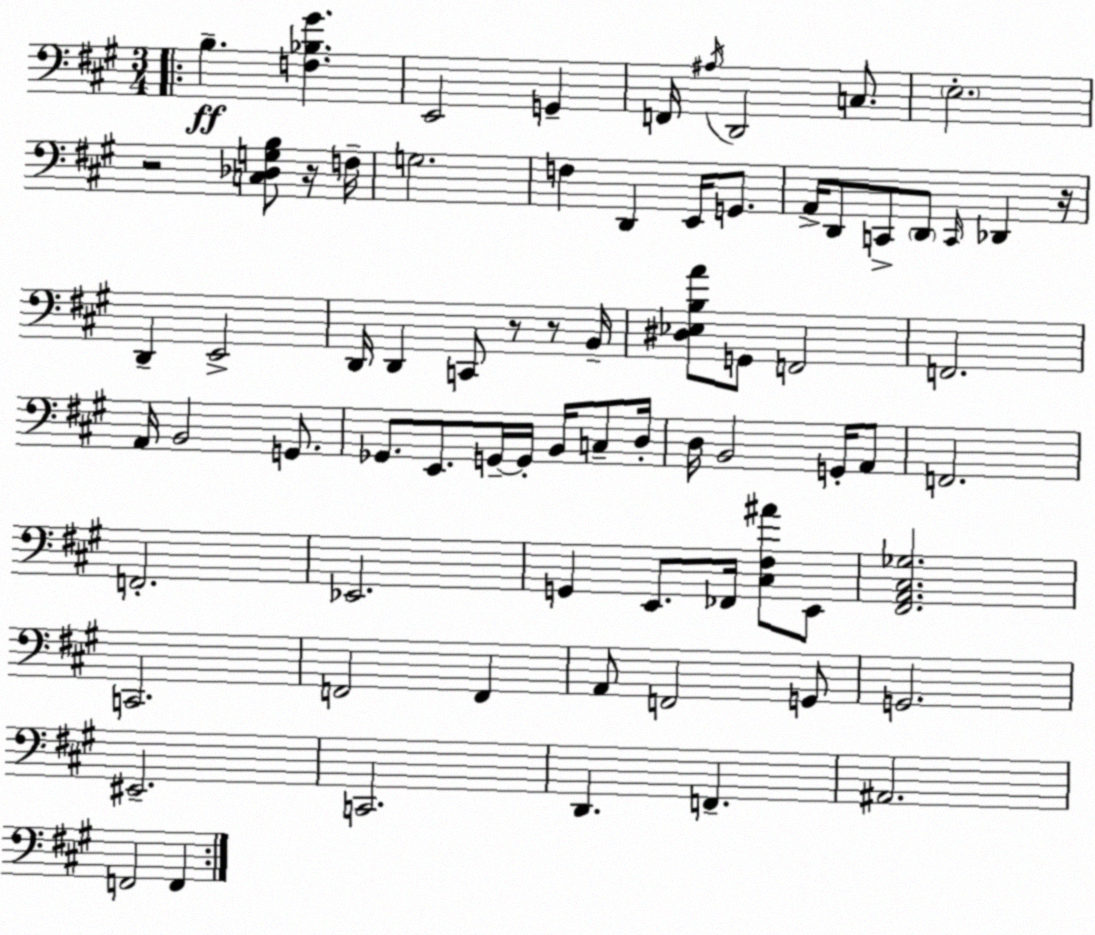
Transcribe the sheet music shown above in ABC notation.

X:1
T:
M:3/4
L:1/8
K:A clef=bass
|: !ff!!tenuto!B,3 [=F,_B,G]3 | E,,4 !tenuto!=G,,2 | =F,,/2 {/^A,/2} D,,4 =C,3/2 | .E,6 |
z4 [=C,_D,=G,B,] z/2 !tenuto!=F,/2 | =G,6 | =F,2 D,,2 E,,/2 =G,,3/2 | !accent!A,,/2 D,, !accent!=C,, D,, {=C,,/2} _D,,2 z/2 |
!tenuto!D,,2 !accent!E,,4 | D,,/2 D,,2 =C,, z z !tenuto!B,,/2 | [^D,_E,B,A] =G,, =F,,4 | =F,,6 |
A,,/2 B,,4 =G,,3/2 | _G,,3/2 E,,3/2 !tenuto!=G,,/2- .=G,,/2 B,,/2 !tenuto!=C, .D,/2 | D,/2 B,,4 .=G,,/2 A,, | =F,,6 |
.=F,,6 | _E,,6 | =G,,2 E,,3/2 _F,,/2 [C,^F,^A] E,, | [F,,A,,C,_G,]6 |
=C,,6 | =F,,4 =F,,2 | A,, =F,,4 =G,, | =G,,6 |
!tenuto!^E,,6 | =C,,6 | D,,3 !tenuto!=F,,3 | ^A,,6 |
=F,,4 =F,,2 :|